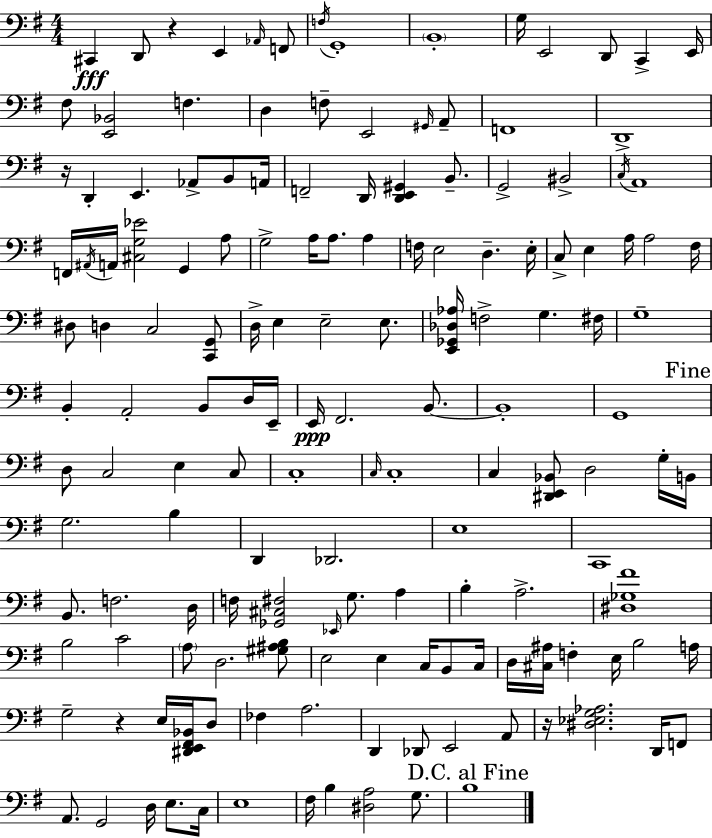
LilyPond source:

{
  \clef bass
  \numericTimeSignature
  \time 4/4
  \key e \minor
  cis,4\fff d,8 r4 e,4 \grace { aes,16 } f,8 | \acciaccatura { f16 } g,1-. | \parenthesize b,1-. | g16 e,2 d,8 c,4-> e,16 | \break fis8 <e, bes,>2 f4. | d4 f8-- e,2 \grace { gis,16 } a,8-- | f,1 | d,1-> | \break r16 d,4-. e,4. aes,8-> b,8 a,16 | f,2-- d,16 <d, e, gis,>4 b,8.-- | g,2-> bis,2-> | \acciaccatura { c16 } a,1 | \break f,16 \acciaccatura { ais,16 } a,16 <cis g ees'>2 g,4 a8 | g2-> a16 a8. a4 | f16 e2 d4.-- e16-. | c8-> e4 a16 a2 fis16 | \break dis8 d4 c2 <c, g,>8 | d16-> e4 e2-- e8. | <e, ges, des aes>16 f2-> g4. fis16 | g1-- | \break b,4-. a,2-. b,8 d16 e,16-- | e,16\ppp fis,2. b,8.~ | b,1-. | g,1 | \break \once \override Score.RehearsalMark.break-visibility = #begin-of-line-invisible \once \override Score.RehearsalMark.self-alignment-X = #RIGHT \mark "Fine" d8 c2 e4 c8 | c1-. | \grace { c16 } c1-. | c4 <dis, e, bes,>8 d2 g16-. b,16 | \break g2. b4 | d,4 des,2. | e1 | c,1 | \break b,8. f2. d16 | f16 <ges, cis fis>2 \grace { ees,16 } g8. a4 | b4-. a2.-> | <dis ges fis'>1 | \break b2 c'2 | \parenthesize a8 d2. <gis ais b>8 | e2 e4 c16 b,8 c16 | d16 <cis ais>16 f4-. e16 b2 a16 | \break g2-- r4 e16 <dis, e, fis, bes,>16 d8 | fes4 a2. | d,4 des,8 e,2 a,8 | r16 <dis ees g aes>2. d,16 f,8 | \break a,8. g,2 d16 e8. c16 | e1 | fis16 b4 <dis a>2 g8. | b1 | \break \once \override Score.RehearsalMark.break-visibility = #begin-of-line-invisible \once \override Score.RehearsalMark.self-alignment-X = #RIGHT \mark "D.C. al Fine" \bar "|."
}